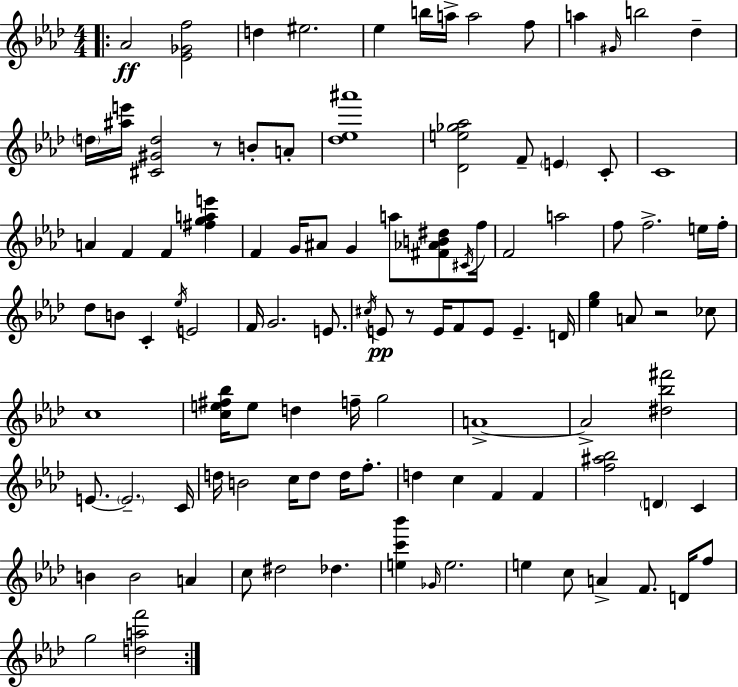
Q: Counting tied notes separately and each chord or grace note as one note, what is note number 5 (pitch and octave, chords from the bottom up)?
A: Eb5